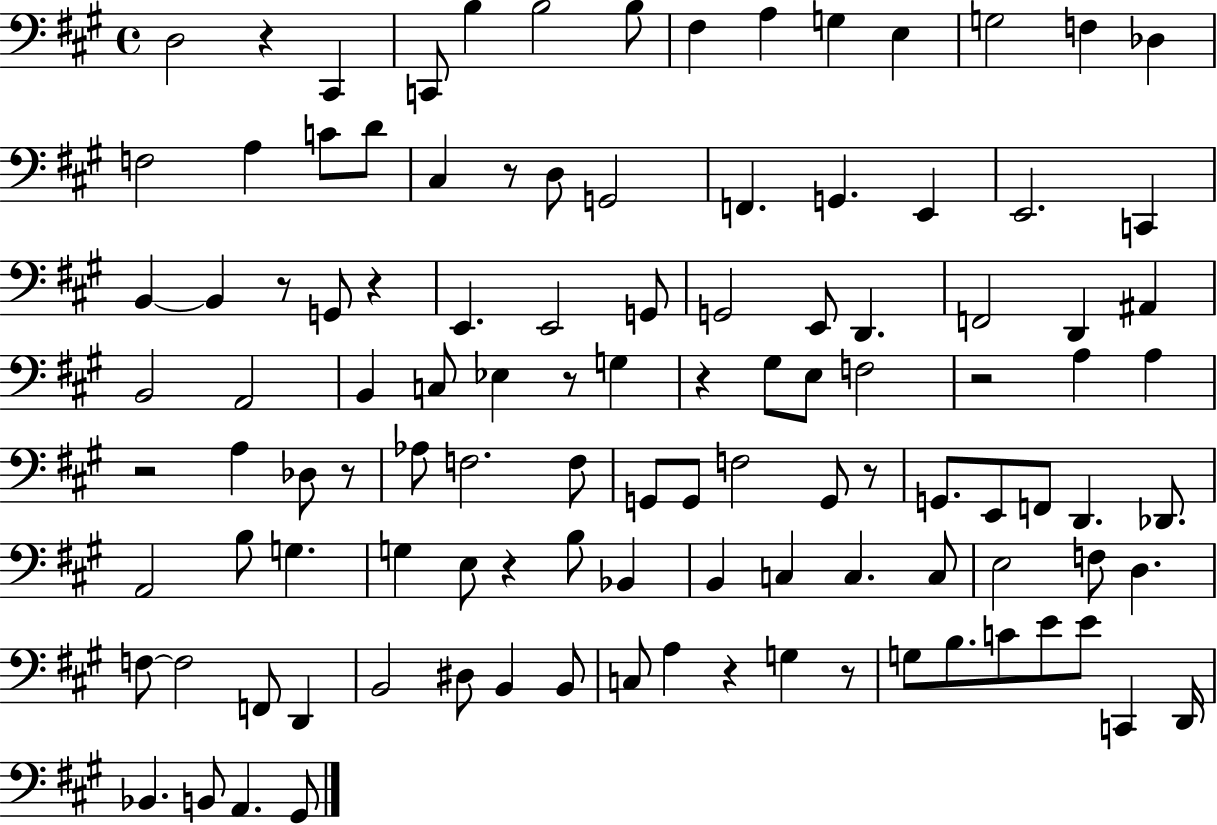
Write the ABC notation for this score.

X:1
T:
M:C
L:1/8
K:A clef=bass
D,4 z2 C,,2 | =C,, B,2 B,4 B, | F,2 A,2 =G,2 E,2 | =G,4 =F,2 _D,2 |
=F,4 A,2 =C D | C,2 z D, =G,,4 | =F,,3 =G,,3 E,,2 | E,,6 =C,,2 |
B,,2- B,,2 z =G,, z2 | E,,3 E,,4 =G,, | =G,,4 E,, D,,3 | =F,,4 D,,2 ^A,,2 |
B,,4 A,,4 | B,,2 =C, _E,2 z =G,2 | z2 G, E, =F,4 | z4 A,2 A,2 |
z4 A,2 _D, z | _A, =F,6 =F, | =G,, =G,, =F,4 =G,, z | =G,,3/2 E,, =F,, D,,3 _D,,3/2 |
A,,4 B, =G,3 | =G,2 E, z2 B, _B,,2 | B,,2 =C,2 =C,3 =C, | E,4 =F, D,3 |
=F,- =F,4 =F,, D,,2 | B,,4 ^D, B,,2 B,, | =C, A,2 z2 =G,2 z | =G, B,3/2 =C E E =C,,2 D,,/2 |
_B,,3 =B,, A,,3 G,, |]